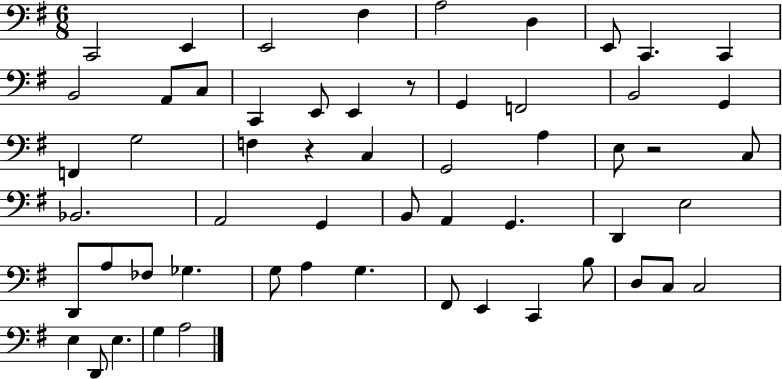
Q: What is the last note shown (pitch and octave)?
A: A3